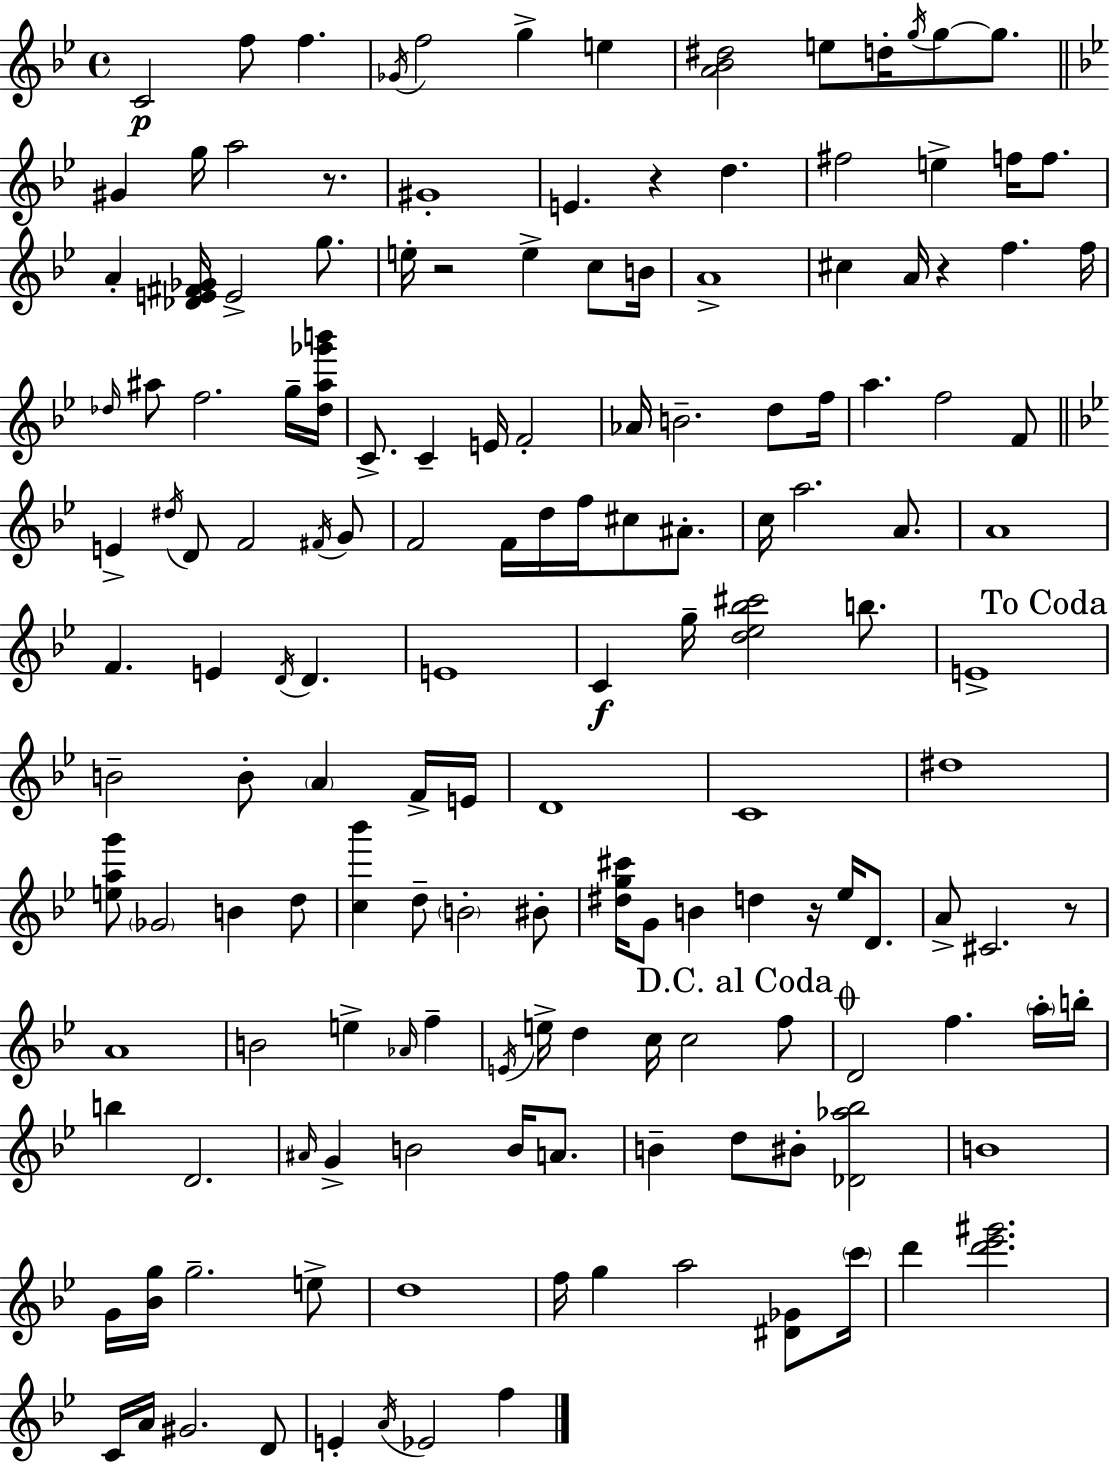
C4/h F5/e F5/q. {Gb4/s} F5/h G5/q E5/q [A4,Bb4,D#5]/h E5/e D5/s {G5/s} G5/e G5/e. G#4/q G5/s A5/h R/e. G#4/w E4/q. R/q D5/q. F#5/h E5/q F5/s F5/e. A4/q [Db4,E4,F#4,Gb4]/s E4/h G5/e. E5/s R/h E5/q C5/e B4/s A4/w C#5/q A4/s R/q F5/q. F5/s {Db5/s} A#5/e F5/h. G5/s [Db5,A#5,Gb6,B6]/s C4/e. C4/q E4/s F4/h Ab4/s B4/h. D5/e F5/s A5/q. F5/h F4/e E4/q {D#5/s} D4/e F4/h {F#4/s} G4/e F4/h F4/s D5/s F5/s C#5/e A#4/e. C5/s A5/h. A4/e. A4/w F4/q. E4/q {D4/s} D4/q. E4/w C4/q G5/s [D5,Eb5,Bb5,C#6]/h B5/e. E4/w B4/h B4/e A4/q F4/s E4/s D4/w C4/w D#5/w [E5,A5,G6]/e Gb4/h B4/q D5/e [C5,Bb6]/q D5/e B4/h B#4/e [D#5,G5,C#6]/s G4/e B4/q D5/q R/s Eb5/s D4/e. A4/e C#4/h. R/e A4/w B4/h E5/q {Ab4/s} F5/q {E4/s} E5/s D5/q C5/s C5/h F5/e D4/h F5/q. A5/s B5/s B5/q D4/h. {A#4/s} G4/q B4/h B4/s A4/e. B4/q D5/e B#4/e [Db4,Ab5,Bb5]/h B4/w G4/s [Bb4,G5]/s G5/h. E5/e D5/w F5/s G5/q A5/h [D#4,Gb4]/e C6/s D6/q [D6,Eb6,G#6]/h. C4/s A4/s G#4/h. D4/e E4/q {A4/s} Eb4/h F5/q